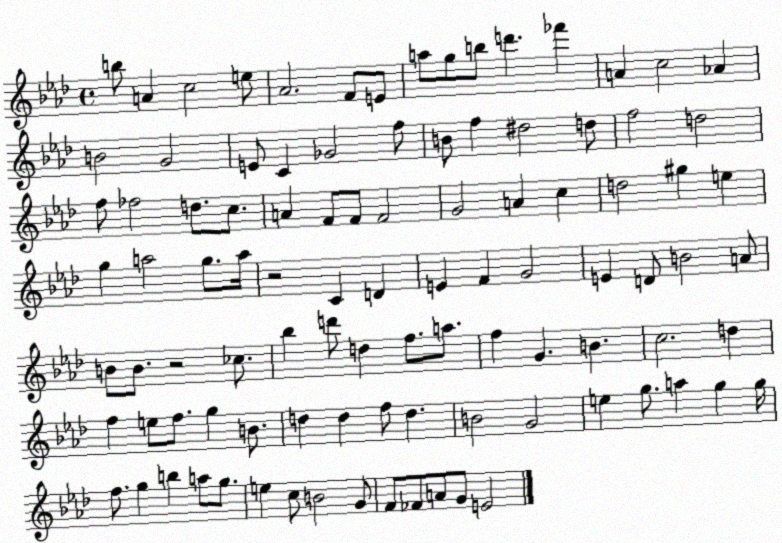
X:1
T:
M:C
L:1/8
K:Ab
=b =A2 c4 =e | A6 F =E | =a g =b =d'3 _f'2 | =A2 c4 _A2 |
=B4 G4 | =E C2 _G4 f | =B f2 ^d4 =d | f4 =d4 |
f _f4 =d3/2 c3/2 | =A2 F F F4 | G4 =A2 c2 | =d4 ^g2 =e2 |
g2 =a4 g3/2 =a/2 | z4 C2 =D2 | =E2 F2 G4 | =E2 =D =B4 =A |
=B =B3/2 z4 _c3/2 | b2 =d' =d2 f3/2 =a3/2 | f2 G3 =B3 | c6 =d2 |
f2 =e f3/2 g2 =B3/2 | =d2 =d2 f =d3 | =B4 G4 | =e2 g3/2 =a2 g2 g/2 |
f3/2 g2 =b2 =a g3/2 | =e2 c =B4 G | F _F =A G =E4 |]